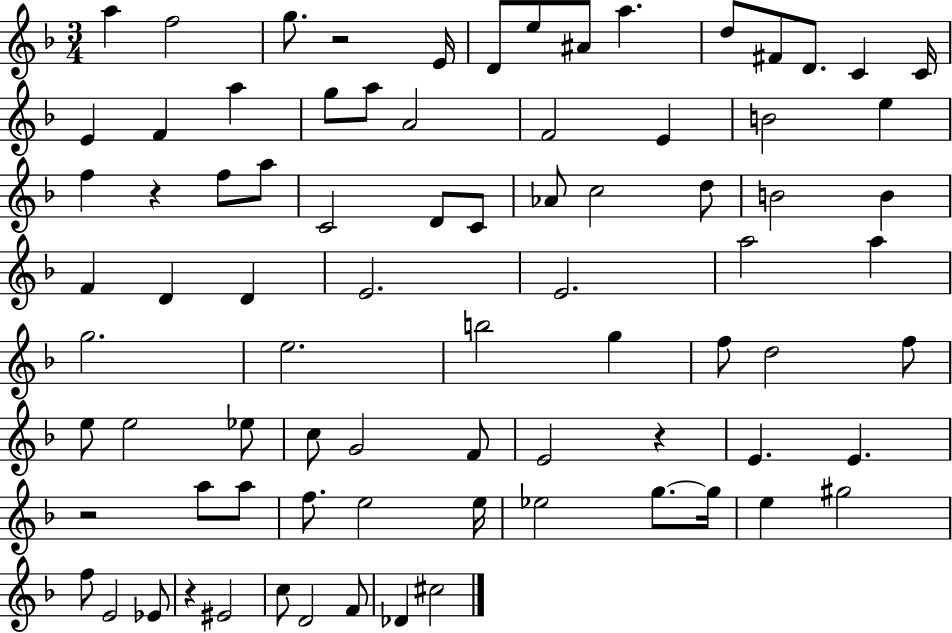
{
  \clef treble
  \numericTimeSignature
  \time 3/4
  \key f \major
  a''4 f''2 | g''8. r2 e'16 | d'8 e''8 ais'8 a''4. | d''8 fis'8 d'8. c'4 c'16 | \break e'4 f'4 a''4 | g''8 a''8 a'2 | f'2 e'4 | b'2 e''4 | \break f''4 r4 f''8 a''8 | c'2 d'8 c'8 | aes'8 c''2 d''8 | b'2 b'4 | \break f'4 d'4 d'4 | e'2. | e'2. | a''2 a''4 | \break g''2. | e''2. | b''2 g''4 | f''8 d''2 f''8 | \break e''8 e''2 ees''8 | c''8 g'2 f'8 | e'2 r4 | e'4. e'4. | \break r2 a''8 a''8 | f''8. e''2 e''16 | ees''2 g''8.~ g''16 | e''4 gis''2 | \break f''8 e'2 ees'8 | r4 eis'2 | c''8 d'2 f'8 | des'4 cis''2 | \break \bar "|."
}